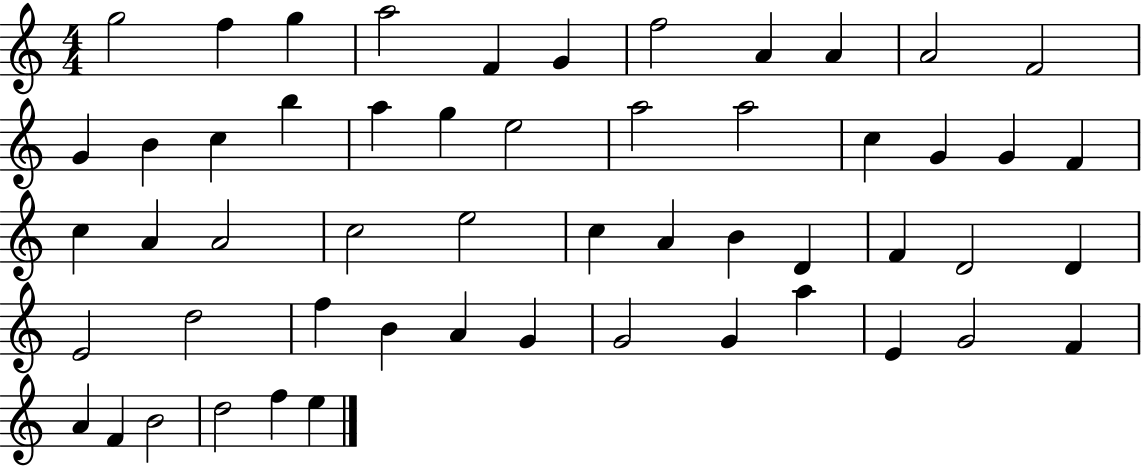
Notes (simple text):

G5/h F5/q G5/q A5/h F4/q G4/q F5/h A4/q A4/q A4/h F4/h G4/q B4/q C5/q B5/q A5/q G5/q E5/h A5/h A5/h C5/q G4/q G4/q F4/q C5/q A4/q A4/h C5/h E5/h C5/q A4/q B4/q D4/q F4/q D4/h D4/q E4/h D5/h F5/q B4/q A4/q G4/q G4/h G4/q A5/q E4/q G4/h F4/q A4/q F4/q B4/h D5/h F5/q E5/q